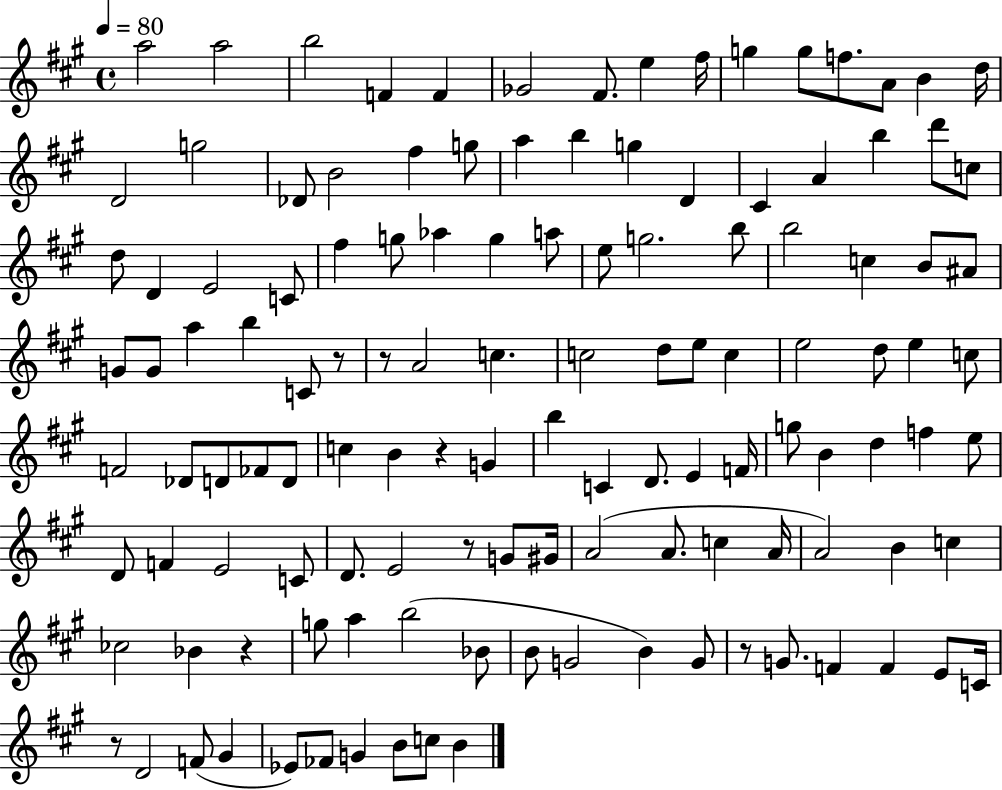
A5/h A5/h B5/h F4/q F4/q Gb4/h F#4/e. E5/q F#5/s G5/q G5/e F5/e. A4/e B4/q D5/s D4/h G5/h Db4/e B4/h F#5/q G5/e A5/q B5/q G5/q D4/q C#4/q A4/q B5/q D6/e C5/e D5/e D4/q E4/h C4/e F#5/q G5/e Ab5/q G5/q A5/e E5/e G5/h. B5/e B5/h C5/q B4/e A#4/e G4/e G4/e A5/q B5/q C4/e R/e R/e A4/h C5/q. C5/h D5/e E5/e C5/q E5/h D5/e E5/q C5/e F4/h Db4/e D4/e Fb4/e D4/e C5/q B4/q R/q G4/q B5/q C4/q D4/e. E4/q F4/s G5/e B4/q D5/q F5/q E5/e D4/e F4/q E4/h C4/e D4/e. E4/h R/e G4/e G#4/s A4/h A4/e. C5/q A4/s A4/h B4/q C5/q Cb5/h Bb4/q R/q G5/e A5/q B5/h Bb4/e B4/e G4/h B4/q G4/e R/e G4/e. F4/q F4/q E4/e C4/s R/e D4/h F4/e G#4/q Eb4/e Fb4/e G4/q B4/e C5/e B4/q